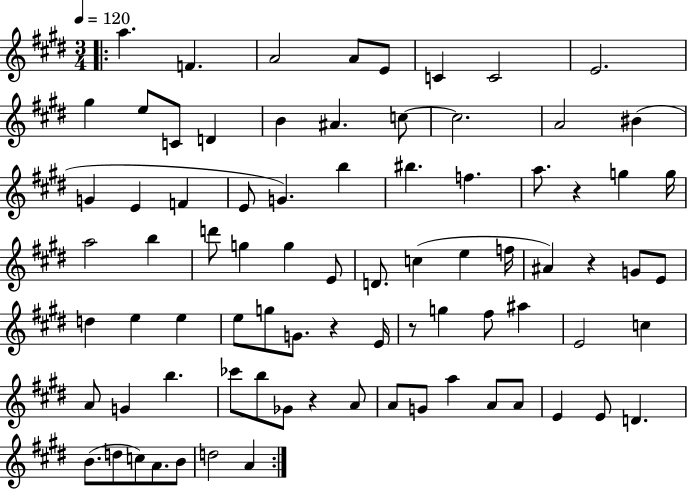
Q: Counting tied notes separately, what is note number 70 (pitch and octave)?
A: B4